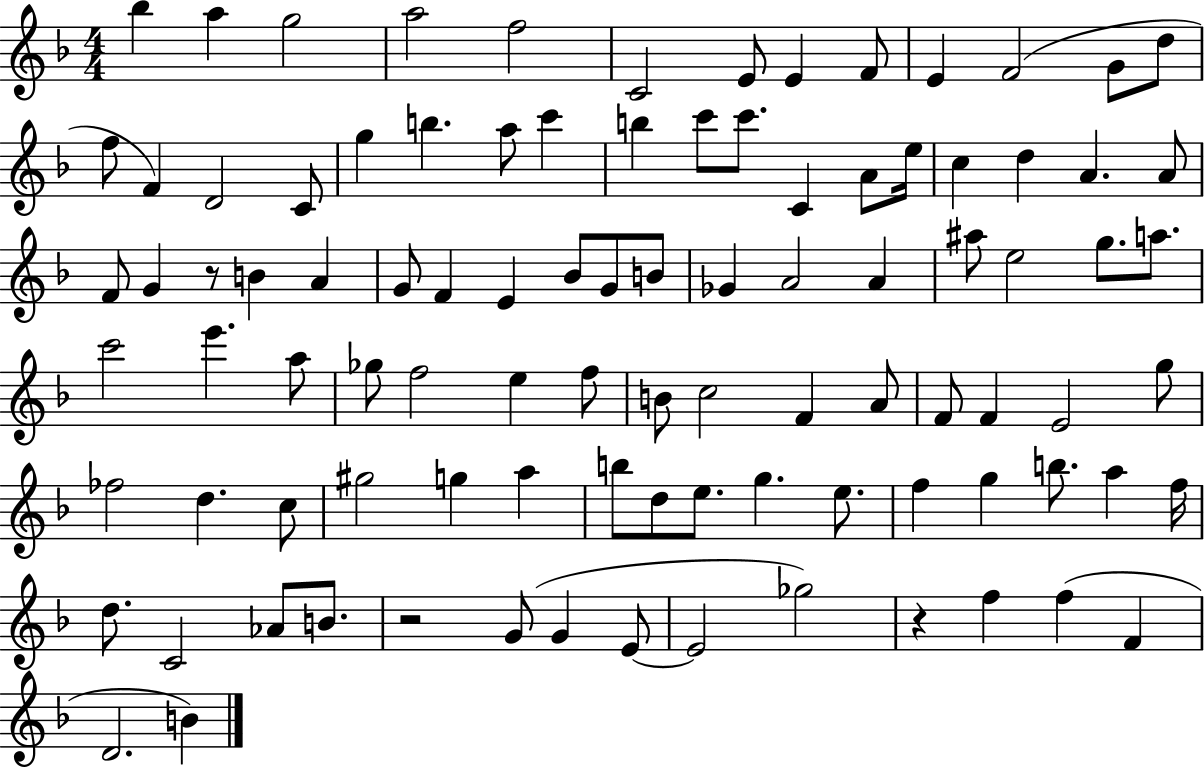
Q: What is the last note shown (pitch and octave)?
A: B4